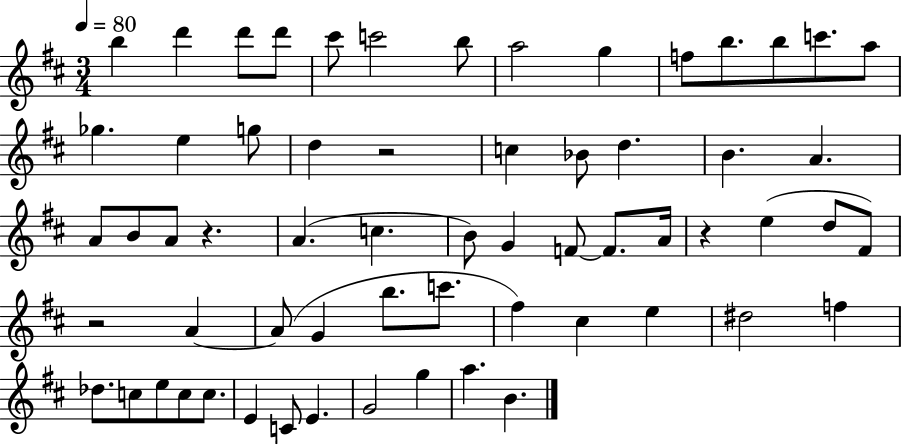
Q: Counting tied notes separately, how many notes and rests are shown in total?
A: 62